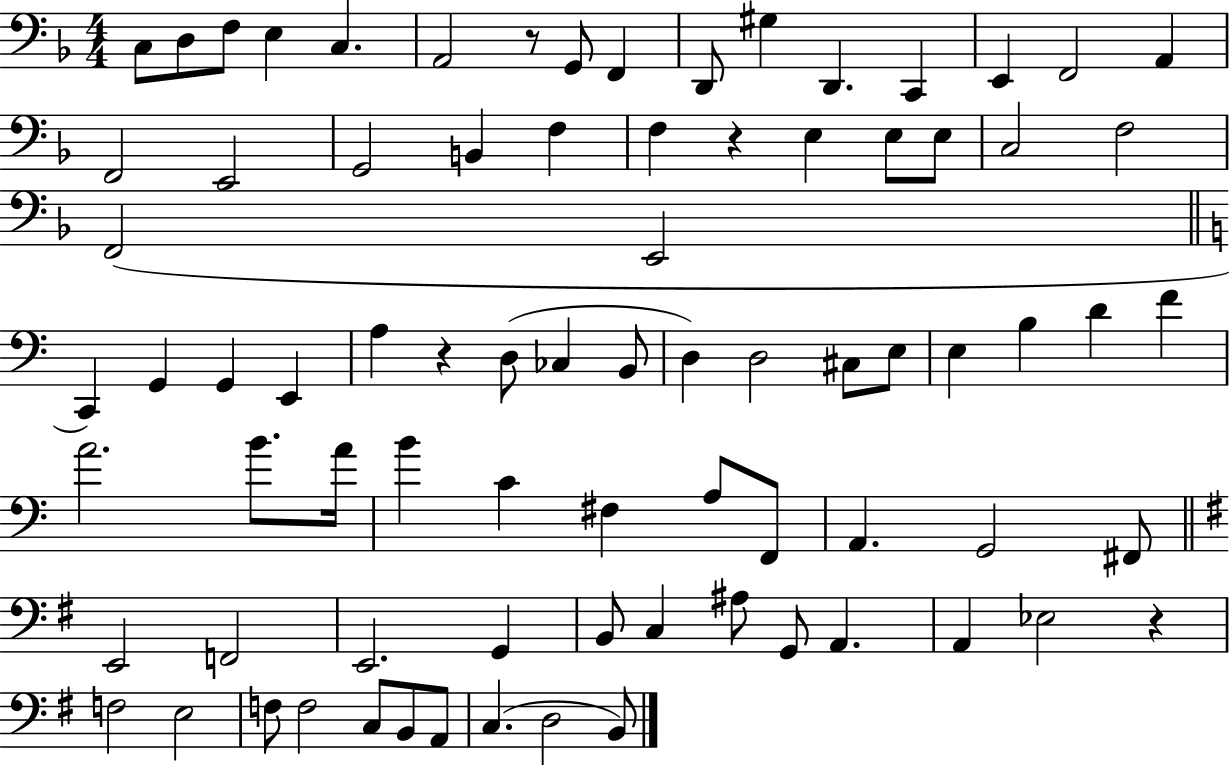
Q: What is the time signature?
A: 4/4